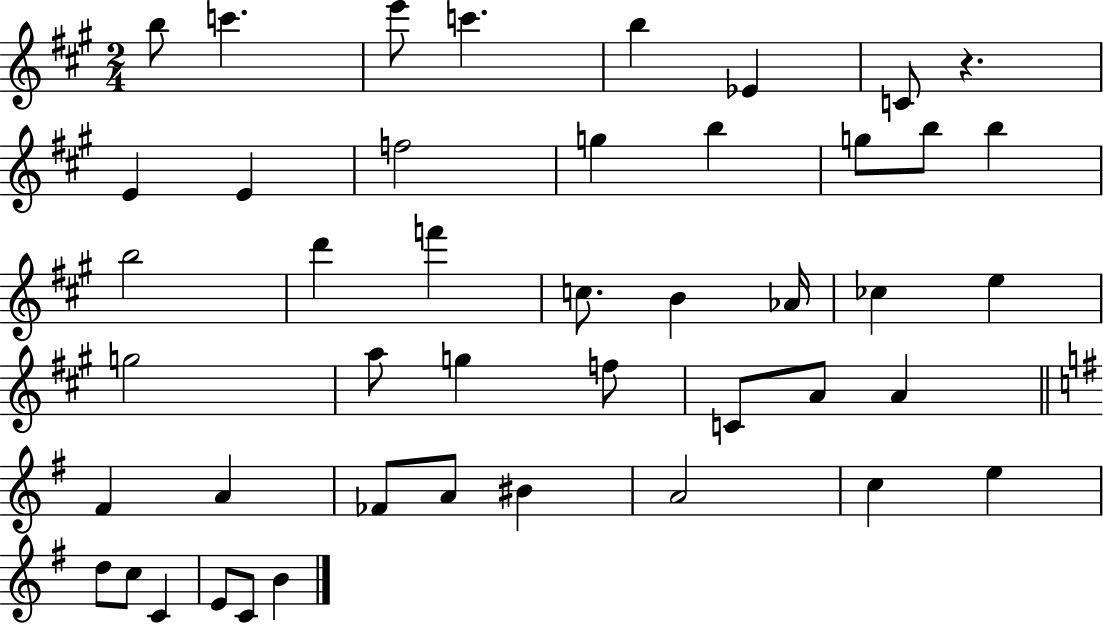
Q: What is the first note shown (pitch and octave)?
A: B5